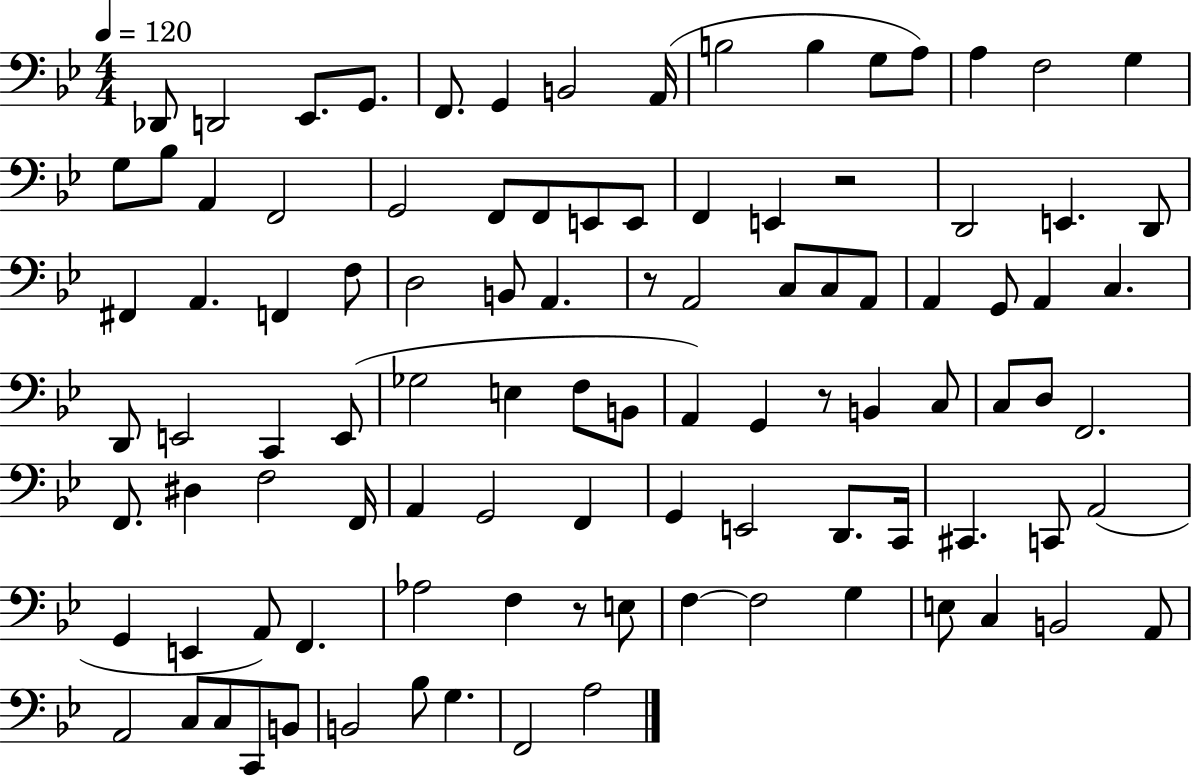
Db2/e D2/h Eb2/e. G2/e. F2/e. G2/q B2/h A2/s B3/h B3/q G3/e A3/e A3/q F3/h G3/q G3/e Bb3/e A2/q F2/h G2/h F2/e F2/e E2/e E2/e F2/q E2/q R/h D2/h E2/q. D2/e F#2/q A2/q. F2/q F3/e D3/h B2/e A2/q. R/e A2/h C3/e C3/e A2/e A2/q G2/e A2/q C3/q. D2/e E2/h C2/q E2/e Gb3/h E3/q F3/e B2/e A2/q G2/q R/e B2/q C3/e C3/e D3/e F2/h. F2/e. D#3/q F3/h F2/s A2/q G2/h F2/q G2/q E2/h D2/e. C2/s C#2/q. C2/e A2/h G2/q E2/q A2/e F2/q. Ab3/h F3/q R/e E3/e F3/q F3/h G3/q E3/e C3/q B2/h A2/e A2/h C3/e C3/e C2/e B2/e B2/h Bb3/e G3/q. F2/h A3/h